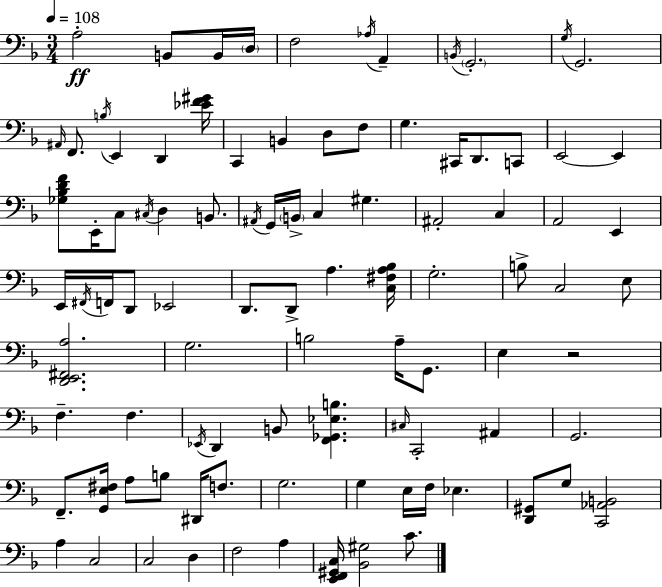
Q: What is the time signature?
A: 3/4